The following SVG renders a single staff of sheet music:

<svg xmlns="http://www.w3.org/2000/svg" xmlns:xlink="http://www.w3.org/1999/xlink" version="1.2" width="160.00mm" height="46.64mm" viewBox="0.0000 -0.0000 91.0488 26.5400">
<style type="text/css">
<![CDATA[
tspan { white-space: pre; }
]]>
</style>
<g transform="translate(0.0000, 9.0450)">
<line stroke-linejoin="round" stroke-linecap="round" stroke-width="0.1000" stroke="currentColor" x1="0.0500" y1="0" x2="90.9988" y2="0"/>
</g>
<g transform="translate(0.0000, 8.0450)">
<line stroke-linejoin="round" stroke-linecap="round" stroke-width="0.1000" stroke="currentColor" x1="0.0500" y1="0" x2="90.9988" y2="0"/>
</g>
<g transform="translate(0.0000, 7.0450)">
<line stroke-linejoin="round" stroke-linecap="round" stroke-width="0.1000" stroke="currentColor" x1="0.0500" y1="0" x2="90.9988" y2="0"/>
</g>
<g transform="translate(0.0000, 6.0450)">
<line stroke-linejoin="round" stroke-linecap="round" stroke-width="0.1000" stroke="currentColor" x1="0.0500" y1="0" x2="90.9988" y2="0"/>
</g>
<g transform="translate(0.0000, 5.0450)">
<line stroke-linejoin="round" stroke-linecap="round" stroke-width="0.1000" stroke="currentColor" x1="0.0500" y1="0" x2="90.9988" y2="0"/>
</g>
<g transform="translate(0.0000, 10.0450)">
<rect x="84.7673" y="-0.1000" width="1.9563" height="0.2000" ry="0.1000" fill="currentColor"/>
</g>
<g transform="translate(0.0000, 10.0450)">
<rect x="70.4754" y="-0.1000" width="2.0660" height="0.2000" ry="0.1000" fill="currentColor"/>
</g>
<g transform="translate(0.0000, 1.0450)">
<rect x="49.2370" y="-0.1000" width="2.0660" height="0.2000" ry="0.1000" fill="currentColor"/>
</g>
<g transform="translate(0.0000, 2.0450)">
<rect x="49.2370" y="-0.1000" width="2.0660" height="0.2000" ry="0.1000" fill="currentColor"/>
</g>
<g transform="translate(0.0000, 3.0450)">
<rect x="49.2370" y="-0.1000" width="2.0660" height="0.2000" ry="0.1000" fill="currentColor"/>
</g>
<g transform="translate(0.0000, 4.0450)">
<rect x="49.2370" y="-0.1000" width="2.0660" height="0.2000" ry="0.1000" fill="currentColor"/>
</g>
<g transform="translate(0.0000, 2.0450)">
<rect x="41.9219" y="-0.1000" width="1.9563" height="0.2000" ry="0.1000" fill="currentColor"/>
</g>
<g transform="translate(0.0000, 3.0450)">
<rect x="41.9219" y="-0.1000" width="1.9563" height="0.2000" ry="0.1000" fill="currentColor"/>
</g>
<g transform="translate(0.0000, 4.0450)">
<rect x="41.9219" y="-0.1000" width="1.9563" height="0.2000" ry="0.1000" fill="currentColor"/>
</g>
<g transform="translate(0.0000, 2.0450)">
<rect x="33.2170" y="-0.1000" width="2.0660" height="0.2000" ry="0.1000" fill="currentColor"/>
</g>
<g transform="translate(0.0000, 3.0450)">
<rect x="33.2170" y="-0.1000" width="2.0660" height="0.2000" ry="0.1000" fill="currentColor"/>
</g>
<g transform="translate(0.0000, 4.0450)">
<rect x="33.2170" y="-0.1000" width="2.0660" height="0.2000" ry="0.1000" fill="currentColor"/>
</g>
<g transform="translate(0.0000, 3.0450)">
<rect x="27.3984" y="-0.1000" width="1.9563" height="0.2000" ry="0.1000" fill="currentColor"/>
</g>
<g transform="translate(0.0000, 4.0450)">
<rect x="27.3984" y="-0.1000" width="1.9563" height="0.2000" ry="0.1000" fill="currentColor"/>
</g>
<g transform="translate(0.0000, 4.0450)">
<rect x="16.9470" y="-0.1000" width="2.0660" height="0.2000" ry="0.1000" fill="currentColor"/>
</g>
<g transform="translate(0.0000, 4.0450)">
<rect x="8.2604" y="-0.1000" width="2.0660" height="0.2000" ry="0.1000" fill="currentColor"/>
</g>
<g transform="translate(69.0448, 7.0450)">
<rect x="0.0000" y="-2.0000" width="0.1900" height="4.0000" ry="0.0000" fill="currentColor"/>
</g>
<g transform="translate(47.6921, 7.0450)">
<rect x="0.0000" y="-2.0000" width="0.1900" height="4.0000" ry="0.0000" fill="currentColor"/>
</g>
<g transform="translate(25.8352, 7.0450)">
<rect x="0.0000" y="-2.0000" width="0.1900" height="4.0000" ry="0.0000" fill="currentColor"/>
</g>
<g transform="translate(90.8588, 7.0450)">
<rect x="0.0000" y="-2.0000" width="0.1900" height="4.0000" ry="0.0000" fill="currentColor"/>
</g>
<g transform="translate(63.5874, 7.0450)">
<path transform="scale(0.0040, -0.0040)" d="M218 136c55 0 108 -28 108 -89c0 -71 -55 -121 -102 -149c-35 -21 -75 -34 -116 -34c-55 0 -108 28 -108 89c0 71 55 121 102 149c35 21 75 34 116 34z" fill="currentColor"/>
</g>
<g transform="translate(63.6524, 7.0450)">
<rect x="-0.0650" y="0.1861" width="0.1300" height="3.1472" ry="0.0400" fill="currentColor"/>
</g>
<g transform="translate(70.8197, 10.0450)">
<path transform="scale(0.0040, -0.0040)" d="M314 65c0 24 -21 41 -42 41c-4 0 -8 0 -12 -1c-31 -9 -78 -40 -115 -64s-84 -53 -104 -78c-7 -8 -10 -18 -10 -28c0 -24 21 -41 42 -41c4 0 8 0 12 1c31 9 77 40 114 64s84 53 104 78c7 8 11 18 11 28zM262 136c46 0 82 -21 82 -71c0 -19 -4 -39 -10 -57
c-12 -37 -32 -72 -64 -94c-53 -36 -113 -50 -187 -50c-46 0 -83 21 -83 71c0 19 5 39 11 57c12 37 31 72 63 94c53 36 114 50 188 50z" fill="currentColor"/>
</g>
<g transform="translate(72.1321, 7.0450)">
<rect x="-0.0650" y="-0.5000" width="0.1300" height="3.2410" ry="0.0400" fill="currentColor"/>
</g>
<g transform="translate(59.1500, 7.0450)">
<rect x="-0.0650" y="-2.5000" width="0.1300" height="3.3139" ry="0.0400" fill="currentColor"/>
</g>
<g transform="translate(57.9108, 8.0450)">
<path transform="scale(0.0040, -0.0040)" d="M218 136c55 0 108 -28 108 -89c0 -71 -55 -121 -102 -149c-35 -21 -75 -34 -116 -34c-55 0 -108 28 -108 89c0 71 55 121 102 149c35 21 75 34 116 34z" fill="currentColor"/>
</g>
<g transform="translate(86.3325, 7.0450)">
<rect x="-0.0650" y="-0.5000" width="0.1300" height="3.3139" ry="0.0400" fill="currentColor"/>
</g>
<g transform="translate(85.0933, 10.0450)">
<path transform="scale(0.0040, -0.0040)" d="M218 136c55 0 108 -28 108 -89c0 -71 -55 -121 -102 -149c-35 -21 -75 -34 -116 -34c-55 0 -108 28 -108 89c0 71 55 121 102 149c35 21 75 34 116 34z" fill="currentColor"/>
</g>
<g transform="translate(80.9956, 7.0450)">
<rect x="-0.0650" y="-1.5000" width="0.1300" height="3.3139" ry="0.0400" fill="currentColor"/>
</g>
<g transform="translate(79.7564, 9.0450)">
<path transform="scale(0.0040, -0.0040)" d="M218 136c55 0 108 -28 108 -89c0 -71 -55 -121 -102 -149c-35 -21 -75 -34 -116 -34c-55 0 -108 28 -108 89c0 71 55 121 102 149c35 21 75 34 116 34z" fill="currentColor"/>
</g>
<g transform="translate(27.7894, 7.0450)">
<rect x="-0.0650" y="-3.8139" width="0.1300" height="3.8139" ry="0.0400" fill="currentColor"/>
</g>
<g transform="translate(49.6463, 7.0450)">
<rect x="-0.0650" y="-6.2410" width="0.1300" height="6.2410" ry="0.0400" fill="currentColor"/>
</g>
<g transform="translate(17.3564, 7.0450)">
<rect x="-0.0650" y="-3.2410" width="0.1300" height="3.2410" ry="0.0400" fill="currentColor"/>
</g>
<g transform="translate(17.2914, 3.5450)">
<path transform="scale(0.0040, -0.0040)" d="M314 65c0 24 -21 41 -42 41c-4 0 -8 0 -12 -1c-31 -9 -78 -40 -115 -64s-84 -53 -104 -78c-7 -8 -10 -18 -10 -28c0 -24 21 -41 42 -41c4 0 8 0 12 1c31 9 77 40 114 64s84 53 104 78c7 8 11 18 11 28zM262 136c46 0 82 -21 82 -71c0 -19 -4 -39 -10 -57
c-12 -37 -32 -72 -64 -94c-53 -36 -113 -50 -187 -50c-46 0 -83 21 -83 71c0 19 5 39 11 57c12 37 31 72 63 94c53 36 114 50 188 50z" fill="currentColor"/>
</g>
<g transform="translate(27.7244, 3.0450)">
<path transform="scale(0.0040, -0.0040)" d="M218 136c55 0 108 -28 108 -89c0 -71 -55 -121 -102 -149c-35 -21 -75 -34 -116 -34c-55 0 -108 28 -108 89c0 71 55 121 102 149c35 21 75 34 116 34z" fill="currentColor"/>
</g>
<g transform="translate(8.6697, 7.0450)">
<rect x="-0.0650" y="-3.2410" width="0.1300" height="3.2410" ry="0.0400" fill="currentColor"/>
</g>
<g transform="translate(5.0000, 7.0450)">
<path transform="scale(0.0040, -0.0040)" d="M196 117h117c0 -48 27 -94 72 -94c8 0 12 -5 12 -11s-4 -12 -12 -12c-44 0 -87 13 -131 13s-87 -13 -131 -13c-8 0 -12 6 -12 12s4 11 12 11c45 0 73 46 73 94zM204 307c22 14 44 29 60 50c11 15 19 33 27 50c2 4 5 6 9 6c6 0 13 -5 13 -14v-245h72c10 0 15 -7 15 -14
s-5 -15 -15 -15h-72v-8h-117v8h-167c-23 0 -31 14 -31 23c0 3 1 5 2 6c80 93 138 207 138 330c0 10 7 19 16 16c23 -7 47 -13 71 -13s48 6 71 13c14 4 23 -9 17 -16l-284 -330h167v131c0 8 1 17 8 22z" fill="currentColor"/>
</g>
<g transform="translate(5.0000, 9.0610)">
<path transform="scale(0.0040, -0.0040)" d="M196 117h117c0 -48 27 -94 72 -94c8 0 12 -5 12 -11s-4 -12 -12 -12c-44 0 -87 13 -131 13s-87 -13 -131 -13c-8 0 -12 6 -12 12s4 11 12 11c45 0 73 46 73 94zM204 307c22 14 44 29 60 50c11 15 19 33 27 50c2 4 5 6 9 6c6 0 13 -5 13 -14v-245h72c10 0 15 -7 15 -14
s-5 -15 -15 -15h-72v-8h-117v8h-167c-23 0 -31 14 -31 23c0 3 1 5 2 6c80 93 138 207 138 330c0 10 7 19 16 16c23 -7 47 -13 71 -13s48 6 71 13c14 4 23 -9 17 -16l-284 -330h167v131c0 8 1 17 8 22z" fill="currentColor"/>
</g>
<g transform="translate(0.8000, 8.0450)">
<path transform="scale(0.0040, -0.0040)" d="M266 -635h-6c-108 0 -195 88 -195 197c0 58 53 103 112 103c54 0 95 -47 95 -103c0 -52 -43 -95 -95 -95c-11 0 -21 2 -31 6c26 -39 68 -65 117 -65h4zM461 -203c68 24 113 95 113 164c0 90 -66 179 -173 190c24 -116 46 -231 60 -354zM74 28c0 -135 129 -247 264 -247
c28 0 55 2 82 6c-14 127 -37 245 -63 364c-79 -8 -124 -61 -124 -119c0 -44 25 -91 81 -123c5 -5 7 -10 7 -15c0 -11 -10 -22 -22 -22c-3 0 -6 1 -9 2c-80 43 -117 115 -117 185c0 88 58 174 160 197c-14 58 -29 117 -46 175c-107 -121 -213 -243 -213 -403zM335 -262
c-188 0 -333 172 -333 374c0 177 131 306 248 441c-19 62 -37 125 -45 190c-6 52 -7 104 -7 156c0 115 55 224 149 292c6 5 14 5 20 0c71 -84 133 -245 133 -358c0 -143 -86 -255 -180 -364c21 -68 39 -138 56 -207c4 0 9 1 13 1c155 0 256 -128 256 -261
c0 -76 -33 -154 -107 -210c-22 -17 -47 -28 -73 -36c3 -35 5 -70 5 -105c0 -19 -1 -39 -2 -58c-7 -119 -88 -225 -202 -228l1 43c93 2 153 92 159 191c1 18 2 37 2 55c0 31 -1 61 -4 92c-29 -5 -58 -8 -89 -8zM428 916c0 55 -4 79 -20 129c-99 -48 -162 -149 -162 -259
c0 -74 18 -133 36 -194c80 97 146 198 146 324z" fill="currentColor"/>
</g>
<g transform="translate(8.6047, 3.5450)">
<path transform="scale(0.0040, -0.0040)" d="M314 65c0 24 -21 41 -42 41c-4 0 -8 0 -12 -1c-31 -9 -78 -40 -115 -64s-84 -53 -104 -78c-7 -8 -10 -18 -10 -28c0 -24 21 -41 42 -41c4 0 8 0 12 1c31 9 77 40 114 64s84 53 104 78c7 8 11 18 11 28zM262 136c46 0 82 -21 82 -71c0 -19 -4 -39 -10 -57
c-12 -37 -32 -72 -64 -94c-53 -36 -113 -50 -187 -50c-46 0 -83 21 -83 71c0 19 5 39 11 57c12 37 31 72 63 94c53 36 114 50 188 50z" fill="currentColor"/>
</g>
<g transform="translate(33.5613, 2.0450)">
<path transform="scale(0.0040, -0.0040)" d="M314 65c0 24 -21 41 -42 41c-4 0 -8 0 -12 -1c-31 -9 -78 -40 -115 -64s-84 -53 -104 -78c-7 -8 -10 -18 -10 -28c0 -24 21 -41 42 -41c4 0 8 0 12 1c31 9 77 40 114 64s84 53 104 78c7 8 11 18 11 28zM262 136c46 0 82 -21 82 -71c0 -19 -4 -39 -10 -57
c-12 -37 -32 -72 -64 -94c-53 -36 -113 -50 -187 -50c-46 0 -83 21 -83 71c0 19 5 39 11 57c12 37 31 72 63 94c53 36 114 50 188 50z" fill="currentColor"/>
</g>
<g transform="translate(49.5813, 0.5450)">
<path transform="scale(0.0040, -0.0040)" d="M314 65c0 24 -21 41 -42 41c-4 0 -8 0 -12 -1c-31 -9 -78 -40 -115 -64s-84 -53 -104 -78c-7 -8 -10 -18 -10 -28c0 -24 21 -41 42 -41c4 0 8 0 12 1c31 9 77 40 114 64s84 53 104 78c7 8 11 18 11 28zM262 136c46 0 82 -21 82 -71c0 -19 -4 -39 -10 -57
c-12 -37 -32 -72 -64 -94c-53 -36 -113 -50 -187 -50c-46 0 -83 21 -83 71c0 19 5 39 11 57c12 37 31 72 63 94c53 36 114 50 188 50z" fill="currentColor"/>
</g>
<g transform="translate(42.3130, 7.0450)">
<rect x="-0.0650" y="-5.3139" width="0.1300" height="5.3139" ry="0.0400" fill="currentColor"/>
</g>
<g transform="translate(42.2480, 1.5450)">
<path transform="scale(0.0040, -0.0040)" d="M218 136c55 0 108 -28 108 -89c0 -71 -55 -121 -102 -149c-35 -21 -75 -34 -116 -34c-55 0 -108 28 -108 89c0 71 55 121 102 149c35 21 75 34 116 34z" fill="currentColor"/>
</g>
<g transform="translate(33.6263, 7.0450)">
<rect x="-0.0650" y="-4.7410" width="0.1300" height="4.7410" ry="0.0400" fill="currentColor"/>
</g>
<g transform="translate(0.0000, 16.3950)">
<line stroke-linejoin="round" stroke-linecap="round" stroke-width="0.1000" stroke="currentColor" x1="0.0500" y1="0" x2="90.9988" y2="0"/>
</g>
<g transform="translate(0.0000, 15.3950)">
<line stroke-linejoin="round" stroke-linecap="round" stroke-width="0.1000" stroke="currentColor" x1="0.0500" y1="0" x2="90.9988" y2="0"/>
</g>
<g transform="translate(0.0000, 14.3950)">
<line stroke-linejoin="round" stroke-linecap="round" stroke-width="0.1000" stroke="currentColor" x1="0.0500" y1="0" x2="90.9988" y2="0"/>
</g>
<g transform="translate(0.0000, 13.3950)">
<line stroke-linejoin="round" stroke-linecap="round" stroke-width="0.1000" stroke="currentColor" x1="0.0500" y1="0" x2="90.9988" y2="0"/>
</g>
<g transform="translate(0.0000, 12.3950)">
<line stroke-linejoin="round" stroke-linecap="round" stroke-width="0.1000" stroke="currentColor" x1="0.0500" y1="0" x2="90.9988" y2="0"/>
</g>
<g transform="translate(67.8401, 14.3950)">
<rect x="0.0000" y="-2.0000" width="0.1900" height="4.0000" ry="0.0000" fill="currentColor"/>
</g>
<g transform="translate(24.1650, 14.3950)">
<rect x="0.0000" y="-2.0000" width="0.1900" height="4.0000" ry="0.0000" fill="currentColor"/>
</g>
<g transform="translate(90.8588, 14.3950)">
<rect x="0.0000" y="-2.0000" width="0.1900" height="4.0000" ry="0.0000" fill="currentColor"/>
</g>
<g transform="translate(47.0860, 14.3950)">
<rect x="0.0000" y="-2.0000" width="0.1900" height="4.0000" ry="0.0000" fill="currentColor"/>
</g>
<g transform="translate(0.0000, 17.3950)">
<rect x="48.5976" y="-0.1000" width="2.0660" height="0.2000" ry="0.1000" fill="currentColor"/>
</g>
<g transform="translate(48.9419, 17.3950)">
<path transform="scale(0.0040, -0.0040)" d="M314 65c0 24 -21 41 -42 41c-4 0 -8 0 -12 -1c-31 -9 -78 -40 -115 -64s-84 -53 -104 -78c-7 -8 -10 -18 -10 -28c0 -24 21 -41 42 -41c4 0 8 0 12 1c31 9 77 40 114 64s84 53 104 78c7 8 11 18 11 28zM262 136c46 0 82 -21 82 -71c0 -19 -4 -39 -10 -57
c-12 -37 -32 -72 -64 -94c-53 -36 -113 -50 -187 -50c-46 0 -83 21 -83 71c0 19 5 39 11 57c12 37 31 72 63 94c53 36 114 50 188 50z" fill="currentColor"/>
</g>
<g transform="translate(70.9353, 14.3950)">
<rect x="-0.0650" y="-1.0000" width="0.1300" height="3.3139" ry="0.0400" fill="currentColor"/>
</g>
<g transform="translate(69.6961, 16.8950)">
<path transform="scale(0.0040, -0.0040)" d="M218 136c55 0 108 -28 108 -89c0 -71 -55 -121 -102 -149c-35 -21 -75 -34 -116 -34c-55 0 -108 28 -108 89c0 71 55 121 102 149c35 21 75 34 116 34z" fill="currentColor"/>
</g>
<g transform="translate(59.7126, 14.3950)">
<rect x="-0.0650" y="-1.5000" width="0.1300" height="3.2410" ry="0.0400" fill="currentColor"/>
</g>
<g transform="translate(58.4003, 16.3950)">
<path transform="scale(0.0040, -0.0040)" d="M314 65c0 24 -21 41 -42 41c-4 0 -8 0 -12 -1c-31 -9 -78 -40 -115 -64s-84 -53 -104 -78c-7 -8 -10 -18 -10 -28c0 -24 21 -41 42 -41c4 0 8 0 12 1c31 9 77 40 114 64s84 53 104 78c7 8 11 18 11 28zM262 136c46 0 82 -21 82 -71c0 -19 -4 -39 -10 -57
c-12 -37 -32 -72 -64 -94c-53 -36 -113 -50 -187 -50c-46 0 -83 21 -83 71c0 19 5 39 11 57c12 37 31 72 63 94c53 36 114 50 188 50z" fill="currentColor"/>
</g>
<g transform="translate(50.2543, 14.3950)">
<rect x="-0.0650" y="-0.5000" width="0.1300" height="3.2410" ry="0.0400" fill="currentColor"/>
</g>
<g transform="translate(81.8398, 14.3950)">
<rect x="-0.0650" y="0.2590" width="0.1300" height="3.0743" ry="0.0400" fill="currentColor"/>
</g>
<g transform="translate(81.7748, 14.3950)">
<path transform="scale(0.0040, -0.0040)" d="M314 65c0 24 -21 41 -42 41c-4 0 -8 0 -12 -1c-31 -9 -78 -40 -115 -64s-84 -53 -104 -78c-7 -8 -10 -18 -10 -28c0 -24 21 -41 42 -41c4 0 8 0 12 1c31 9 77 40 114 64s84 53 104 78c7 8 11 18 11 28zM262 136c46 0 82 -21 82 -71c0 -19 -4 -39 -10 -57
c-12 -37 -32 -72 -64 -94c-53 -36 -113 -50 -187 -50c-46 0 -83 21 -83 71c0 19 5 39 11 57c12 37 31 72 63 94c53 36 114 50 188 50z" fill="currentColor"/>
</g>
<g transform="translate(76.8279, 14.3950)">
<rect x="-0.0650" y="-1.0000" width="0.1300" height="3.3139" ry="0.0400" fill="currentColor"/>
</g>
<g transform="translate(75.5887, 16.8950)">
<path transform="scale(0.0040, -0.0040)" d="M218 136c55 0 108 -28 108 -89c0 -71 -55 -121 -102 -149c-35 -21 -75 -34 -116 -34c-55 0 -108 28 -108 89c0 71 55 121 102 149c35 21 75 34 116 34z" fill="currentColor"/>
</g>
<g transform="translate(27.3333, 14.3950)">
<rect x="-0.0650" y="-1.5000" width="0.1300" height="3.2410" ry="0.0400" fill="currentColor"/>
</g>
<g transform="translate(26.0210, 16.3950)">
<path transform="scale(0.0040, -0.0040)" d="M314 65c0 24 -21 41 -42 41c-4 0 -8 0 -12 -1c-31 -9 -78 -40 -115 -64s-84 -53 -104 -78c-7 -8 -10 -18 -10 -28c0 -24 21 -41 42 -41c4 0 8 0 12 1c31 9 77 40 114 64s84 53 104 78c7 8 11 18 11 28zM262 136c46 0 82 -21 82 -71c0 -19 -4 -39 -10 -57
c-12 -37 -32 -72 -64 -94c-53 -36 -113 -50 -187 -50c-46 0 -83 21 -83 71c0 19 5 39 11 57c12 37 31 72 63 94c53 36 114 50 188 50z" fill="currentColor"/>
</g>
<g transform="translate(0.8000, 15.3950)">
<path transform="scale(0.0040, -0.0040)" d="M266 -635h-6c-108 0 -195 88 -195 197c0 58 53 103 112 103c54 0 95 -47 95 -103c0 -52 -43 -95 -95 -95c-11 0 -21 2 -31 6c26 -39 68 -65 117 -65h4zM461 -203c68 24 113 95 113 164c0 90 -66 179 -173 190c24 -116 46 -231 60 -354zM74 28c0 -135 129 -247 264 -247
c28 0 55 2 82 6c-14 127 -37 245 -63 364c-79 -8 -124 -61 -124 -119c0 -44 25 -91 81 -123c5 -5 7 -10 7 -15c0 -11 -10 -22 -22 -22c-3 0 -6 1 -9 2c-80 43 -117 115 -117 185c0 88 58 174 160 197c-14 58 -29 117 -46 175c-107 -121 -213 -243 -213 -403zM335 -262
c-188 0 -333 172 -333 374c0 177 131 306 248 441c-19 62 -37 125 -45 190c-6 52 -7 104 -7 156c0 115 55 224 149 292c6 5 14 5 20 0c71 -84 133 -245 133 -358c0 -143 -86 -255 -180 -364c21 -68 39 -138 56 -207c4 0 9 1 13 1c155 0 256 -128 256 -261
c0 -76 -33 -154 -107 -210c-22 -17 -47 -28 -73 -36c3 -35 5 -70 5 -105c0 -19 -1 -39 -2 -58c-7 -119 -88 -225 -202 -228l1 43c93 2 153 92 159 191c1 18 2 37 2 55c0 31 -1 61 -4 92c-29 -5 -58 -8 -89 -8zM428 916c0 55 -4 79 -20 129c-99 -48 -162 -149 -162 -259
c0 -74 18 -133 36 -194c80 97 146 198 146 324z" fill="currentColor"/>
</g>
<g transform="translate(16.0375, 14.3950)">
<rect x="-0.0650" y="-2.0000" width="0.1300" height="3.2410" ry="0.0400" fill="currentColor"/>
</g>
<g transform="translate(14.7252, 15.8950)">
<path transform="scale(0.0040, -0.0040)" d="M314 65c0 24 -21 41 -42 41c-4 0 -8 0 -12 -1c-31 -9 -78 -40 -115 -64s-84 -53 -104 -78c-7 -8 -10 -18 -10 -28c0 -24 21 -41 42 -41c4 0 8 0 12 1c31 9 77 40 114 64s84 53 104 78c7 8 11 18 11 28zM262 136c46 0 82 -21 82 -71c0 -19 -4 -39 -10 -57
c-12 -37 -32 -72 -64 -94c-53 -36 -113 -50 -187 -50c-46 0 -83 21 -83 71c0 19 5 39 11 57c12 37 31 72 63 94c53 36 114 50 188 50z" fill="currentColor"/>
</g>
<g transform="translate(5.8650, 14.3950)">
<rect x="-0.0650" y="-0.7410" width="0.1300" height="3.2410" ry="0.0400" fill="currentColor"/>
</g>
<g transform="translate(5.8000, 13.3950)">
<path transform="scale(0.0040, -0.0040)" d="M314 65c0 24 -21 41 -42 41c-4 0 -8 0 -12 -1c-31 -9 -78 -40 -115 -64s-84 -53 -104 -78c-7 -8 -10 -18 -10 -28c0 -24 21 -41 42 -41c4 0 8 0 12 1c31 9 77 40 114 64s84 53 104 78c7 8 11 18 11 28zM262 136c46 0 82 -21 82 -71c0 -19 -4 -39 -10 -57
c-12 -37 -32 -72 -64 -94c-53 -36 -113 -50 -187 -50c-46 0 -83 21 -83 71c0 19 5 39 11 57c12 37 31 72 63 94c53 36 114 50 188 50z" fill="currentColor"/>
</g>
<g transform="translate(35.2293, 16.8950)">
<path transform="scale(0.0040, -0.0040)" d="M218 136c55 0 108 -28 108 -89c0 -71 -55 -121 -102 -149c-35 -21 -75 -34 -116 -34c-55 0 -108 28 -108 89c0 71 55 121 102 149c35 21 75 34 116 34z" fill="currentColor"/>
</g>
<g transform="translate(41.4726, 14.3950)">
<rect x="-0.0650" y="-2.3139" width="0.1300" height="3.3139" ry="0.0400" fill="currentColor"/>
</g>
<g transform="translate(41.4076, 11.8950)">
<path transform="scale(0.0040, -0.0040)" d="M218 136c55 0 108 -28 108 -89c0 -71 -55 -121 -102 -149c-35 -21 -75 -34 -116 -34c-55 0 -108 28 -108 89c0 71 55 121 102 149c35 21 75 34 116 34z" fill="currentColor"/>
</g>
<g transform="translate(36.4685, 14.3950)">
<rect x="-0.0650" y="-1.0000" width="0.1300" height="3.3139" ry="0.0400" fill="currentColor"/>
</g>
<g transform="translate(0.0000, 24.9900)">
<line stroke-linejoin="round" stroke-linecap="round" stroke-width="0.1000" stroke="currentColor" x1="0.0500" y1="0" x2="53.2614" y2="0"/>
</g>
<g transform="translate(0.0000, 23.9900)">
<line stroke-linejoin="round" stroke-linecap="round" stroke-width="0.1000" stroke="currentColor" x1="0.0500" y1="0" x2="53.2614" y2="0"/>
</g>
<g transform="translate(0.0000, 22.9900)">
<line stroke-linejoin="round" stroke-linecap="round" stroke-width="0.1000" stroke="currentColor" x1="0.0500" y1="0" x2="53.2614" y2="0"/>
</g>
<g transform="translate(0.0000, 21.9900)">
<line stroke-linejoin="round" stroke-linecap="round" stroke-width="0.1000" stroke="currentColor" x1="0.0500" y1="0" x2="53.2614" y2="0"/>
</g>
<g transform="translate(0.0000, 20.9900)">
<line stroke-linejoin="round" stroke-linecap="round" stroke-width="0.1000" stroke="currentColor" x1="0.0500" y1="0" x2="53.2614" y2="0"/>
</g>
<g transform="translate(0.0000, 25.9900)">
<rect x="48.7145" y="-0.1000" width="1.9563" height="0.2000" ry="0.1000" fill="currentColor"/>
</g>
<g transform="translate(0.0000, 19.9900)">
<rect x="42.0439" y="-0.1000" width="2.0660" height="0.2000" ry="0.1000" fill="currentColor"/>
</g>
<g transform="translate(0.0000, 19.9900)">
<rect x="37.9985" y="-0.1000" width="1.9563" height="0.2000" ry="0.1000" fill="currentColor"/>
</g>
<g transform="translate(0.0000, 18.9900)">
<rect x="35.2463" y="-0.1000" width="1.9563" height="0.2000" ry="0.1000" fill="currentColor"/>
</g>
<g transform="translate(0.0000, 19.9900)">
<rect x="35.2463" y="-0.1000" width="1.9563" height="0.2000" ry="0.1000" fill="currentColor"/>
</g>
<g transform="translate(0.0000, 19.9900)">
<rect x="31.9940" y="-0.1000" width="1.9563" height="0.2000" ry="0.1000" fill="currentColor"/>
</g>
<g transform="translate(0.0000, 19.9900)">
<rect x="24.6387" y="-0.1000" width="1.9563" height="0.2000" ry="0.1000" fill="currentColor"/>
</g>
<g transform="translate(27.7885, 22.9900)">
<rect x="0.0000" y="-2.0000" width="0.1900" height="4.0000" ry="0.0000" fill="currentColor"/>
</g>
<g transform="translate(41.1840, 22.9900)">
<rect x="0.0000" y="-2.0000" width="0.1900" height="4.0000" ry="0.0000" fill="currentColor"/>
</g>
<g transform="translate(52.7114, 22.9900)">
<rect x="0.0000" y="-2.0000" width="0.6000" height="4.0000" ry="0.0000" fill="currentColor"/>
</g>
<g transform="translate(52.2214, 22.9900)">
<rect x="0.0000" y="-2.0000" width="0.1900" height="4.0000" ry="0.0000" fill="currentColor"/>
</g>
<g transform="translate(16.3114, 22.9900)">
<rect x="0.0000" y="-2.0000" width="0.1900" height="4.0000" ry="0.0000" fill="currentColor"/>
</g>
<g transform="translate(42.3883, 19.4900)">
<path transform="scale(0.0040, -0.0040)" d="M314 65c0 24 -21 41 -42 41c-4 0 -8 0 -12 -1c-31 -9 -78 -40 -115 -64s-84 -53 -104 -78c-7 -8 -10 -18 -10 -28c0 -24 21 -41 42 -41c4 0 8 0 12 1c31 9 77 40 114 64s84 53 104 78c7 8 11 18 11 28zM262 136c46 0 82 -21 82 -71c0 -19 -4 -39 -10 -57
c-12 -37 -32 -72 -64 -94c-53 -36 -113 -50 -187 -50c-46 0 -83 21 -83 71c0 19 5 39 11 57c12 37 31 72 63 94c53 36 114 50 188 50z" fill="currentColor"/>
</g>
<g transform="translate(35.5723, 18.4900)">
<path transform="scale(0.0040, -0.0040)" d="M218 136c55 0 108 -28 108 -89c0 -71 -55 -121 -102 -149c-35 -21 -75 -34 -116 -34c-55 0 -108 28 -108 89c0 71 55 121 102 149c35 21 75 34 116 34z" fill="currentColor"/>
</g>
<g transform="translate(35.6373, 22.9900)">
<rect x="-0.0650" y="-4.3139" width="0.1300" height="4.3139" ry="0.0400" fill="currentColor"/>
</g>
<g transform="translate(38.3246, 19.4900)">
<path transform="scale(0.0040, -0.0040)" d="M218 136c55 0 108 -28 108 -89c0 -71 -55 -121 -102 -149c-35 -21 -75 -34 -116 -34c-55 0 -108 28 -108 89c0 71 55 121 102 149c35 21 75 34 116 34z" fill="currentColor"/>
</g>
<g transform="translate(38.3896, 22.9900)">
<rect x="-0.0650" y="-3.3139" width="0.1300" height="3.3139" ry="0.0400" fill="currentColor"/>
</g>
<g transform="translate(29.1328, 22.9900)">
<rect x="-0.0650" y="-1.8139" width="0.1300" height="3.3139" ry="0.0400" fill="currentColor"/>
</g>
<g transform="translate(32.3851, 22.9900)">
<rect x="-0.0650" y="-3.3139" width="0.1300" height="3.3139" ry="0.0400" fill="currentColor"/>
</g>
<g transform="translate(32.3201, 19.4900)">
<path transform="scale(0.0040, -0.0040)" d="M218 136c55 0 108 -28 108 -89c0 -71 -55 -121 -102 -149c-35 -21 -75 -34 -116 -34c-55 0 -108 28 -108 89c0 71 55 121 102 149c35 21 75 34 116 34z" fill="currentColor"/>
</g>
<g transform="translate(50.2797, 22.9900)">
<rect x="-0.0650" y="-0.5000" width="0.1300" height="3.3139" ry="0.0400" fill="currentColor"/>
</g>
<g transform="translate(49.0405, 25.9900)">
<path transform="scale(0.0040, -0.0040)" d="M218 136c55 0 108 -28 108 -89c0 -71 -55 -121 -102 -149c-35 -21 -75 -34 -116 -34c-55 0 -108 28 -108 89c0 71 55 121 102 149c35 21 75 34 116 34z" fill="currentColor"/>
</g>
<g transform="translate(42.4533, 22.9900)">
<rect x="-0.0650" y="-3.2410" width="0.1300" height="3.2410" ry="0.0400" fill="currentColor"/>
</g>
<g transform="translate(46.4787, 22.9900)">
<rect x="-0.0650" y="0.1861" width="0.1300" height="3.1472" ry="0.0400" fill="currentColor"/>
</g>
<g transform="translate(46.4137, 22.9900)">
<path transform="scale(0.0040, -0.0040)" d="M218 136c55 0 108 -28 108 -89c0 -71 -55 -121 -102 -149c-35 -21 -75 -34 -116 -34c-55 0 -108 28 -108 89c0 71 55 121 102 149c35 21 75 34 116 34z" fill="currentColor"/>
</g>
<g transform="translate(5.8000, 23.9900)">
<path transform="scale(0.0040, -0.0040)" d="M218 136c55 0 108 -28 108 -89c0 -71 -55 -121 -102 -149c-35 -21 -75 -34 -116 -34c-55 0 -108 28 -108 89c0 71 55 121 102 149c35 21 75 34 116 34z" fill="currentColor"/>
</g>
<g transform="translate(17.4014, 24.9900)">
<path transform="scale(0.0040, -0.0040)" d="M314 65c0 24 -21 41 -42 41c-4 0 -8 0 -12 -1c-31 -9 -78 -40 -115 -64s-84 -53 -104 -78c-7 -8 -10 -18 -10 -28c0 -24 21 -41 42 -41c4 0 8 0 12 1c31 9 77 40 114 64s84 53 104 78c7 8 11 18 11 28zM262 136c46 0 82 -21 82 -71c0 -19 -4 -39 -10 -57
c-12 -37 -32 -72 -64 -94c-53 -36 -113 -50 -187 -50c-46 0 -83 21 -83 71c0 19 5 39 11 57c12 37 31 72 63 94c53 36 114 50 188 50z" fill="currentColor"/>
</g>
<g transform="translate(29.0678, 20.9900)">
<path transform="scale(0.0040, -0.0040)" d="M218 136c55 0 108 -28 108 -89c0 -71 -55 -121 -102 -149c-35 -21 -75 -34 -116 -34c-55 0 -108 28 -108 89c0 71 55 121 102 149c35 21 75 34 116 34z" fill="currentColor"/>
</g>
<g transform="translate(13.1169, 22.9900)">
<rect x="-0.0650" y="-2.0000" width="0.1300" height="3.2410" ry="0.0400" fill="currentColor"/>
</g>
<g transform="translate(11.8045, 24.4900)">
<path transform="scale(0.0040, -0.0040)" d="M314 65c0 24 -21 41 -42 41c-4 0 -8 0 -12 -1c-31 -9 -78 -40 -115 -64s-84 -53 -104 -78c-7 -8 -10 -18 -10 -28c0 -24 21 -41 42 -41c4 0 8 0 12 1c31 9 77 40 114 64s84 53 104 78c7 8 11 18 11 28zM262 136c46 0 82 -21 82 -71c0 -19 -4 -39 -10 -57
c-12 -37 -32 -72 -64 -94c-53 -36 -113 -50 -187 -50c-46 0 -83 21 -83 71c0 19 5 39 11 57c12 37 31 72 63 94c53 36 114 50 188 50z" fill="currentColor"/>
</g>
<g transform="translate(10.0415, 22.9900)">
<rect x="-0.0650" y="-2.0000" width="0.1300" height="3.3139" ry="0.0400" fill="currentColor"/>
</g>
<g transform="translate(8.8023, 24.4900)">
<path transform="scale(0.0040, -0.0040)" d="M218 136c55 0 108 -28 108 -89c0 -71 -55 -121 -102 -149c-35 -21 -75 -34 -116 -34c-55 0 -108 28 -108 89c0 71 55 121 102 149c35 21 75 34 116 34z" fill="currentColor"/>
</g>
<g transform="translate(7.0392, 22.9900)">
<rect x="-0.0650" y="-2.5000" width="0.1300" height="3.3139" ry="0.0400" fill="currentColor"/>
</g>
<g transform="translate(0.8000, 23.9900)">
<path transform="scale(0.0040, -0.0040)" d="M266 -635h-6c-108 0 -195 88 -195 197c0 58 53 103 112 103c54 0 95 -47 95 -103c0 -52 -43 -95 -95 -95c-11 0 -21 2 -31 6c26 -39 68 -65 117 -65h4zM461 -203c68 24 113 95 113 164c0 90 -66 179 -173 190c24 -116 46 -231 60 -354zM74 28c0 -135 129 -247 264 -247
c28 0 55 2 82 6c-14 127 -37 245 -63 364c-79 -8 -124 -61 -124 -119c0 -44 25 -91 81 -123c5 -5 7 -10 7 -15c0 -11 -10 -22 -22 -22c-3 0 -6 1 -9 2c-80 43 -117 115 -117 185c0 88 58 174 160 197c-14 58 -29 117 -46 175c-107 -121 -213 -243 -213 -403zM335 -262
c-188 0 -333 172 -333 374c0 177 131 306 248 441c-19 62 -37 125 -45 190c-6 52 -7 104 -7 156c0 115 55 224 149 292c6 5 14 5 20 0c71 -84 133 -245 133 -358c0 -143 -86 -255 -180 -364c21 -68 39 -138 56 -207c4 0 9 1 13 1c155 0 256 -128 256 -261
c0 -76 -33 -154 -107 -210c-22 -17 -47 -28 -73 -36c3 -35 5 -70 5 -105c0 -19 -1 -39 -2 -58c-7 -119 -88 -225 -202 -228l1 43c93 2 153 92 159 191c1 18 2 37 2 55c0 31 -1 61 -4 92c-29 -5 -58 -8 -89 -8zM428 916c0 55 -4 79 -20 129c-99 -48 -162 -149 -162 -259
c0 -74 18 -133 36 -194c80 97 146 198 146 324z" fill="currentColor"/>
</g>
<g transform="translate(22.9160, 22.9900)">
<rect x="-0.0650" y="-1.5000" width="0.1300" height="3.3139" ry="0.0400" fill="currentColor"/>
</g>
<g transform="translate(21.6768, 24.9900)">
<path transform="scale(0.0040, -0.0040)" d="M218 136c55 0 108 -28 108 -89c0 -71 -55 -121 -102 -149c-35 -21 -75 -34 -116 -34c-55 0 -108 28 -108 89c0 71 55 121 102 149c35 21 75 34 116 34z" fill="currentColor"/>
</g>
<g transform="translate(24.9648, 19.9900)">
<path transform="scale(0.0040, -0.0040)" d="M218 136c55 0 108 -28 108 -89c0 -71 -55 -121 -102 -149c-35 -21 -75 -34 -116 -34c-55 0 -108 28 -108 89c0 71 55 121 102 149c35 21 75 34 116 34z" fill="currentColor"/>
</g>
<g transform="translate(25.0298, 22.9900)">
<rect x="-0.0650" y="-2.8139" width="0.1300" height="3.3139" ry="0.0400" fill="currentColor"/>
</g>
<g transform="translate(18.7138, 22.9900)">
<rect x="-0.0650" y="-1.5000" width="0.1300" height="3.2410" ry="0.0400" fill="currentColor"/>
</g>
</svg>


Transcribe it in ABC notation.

X:1
T:
M:4/4
L:1/8
K:C
b4 b4 | c'2 e'4 f'2 | a'4 G2 B2 | C4 E2 C2 |
d4 F4 | E4 D2 g2 | C4 E4 | D2 D2 B4 |
G2 F2 F4 | E4 E2 a2 | f2 b2 d'2 b2 | b4 B2 C2 |]